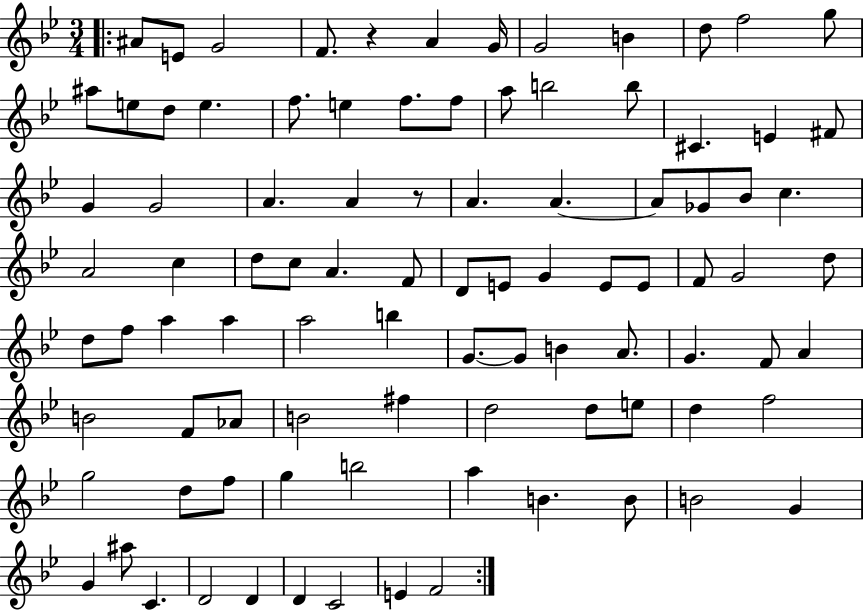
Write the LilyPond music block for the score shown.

{
  \clef treble
  \numericTimeSignature
  \time 3/4
  \key bes \major
  \repeat volta 2 { \bar ".|:" ais'8 e'8 g'2 | f'8. r4 a'4 g'16 | g'2 b'4 | d''8 f''2 g''8 | \break ais''8 e''8 d''8 e''4. | f''8. e''4 f''8. f''8 | a''8 b''2 b''8 | cis'4. e'4 fis'8 | \break g'4 g'2 | a'4. a'4 r8 | a'4. a'4.~ | a'8 ges'8 bes'8 c''4. | \break a'2 c''4 | d''8 c''8 a'4. f'8 | d'8 e'8 g'4 e'8 e'8 | f'8 g'2 d''8 | \break d''8 f''8 a''4 a''4 | a''2 b''4 | g'8.~ g'8 b'4 a'8. | g'4. f'8 a'4 | \break b'2 f'8 aes'8 | b'2 fis''4 | d''2 d''8 e''8 | d''4 f''2 | \break g''2 d''8 f''8 | g''4 b''2 | a''4 b'4. b'8 | b'2 g'4 | \break g'4 ais''8 c'4. | d'2 d'4 | d'4 c'2 | e'4 f'2 | \break }
}